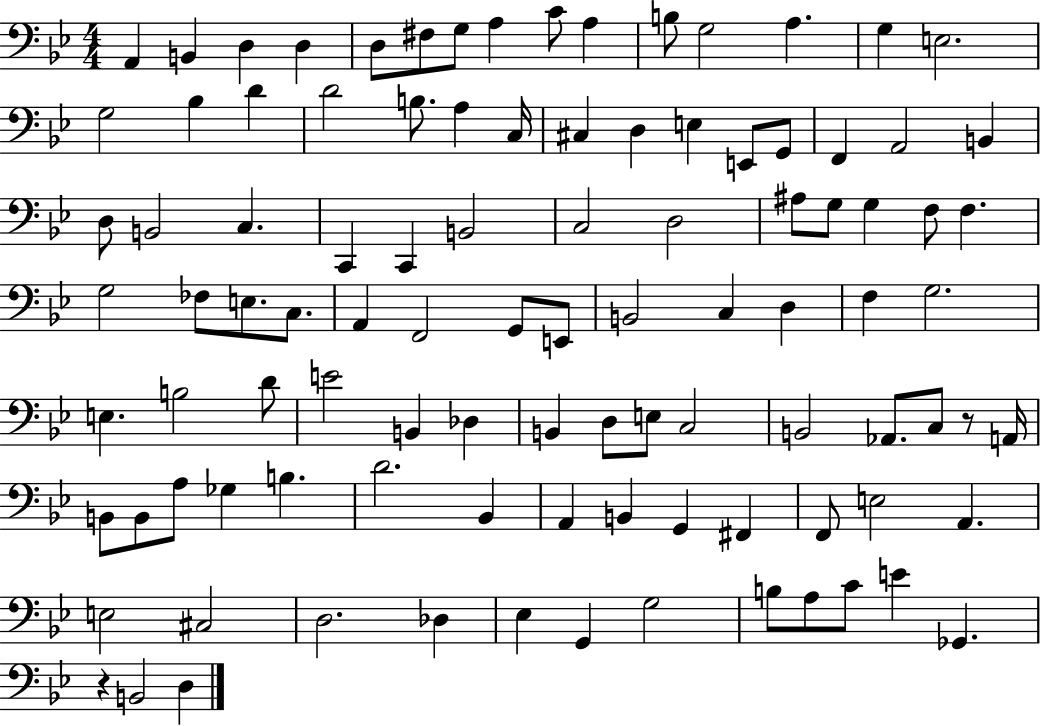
A2/q B2/q D3/q D3/q D3/e F#3/e G3/e A3/q C4/e A3/q B3/e G3/h A3/q. G3/q E3/h. G3/h Bb3/q D4/q D4/h B3/e. A3/q C3/s C#3/q D3/q E3/q E2/e G2/e F2/q A2/h B2/q D3/e B2/h C3/q. C2/q C2/q B2/h C3/h D3/h A#3/e G3/e G3/q F3/e F3/q. G3/h Fb3/e E3/e. C3/e. A2/q F2/h G2/e E2/e B2/h C3/q D3/q F3/q G3/h. E3/q. B3/h D4/e E4/h B2/q Db3/q B2/q D3/e E3/e C3/h B2/h Ab2/e. C3/e R/e A2/s B2/e B2/e A3/e Gb3/q B3/q. D4/h. Bb2/q A2/q B2/q G2/q F#2/q F2/e E3/h A2/q. E3/h C#3/h D3/h. Db3/q Eb3/q G2/q G3/h B3/e A3/e C4/e E4/q Gb2/q. R/q B2/h D3/q